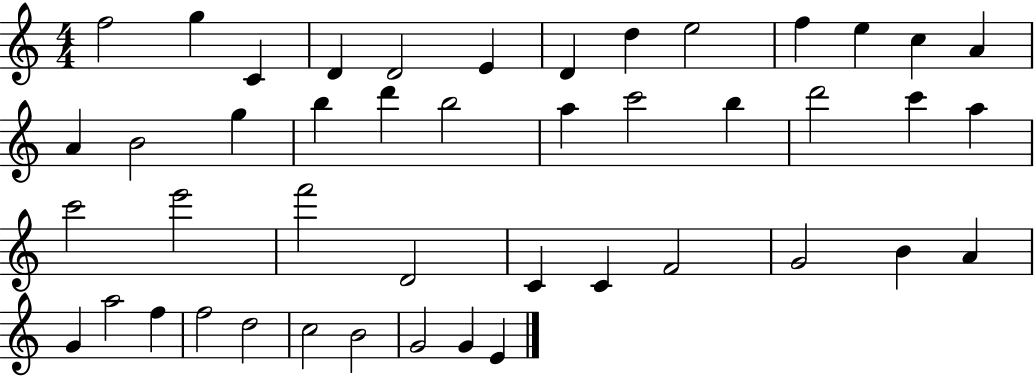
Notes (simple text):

F5/h G5/q C4/q D4/q D4/h E4/q D4/q D5/q E5/h F5/q E5/q C5/q A4/q A4/q B4/h G5/q B5/q D6/q B5/h A5/q C6/h B5/q D6/h C6/q A5/q C6/h E6/h F6/h D4/h C4/q C4/q F4/h G4/h B4/q A4/q G4/q A5/h F5/q F5/h D5/h C5/h B4/h G4/h G4/q E4/q